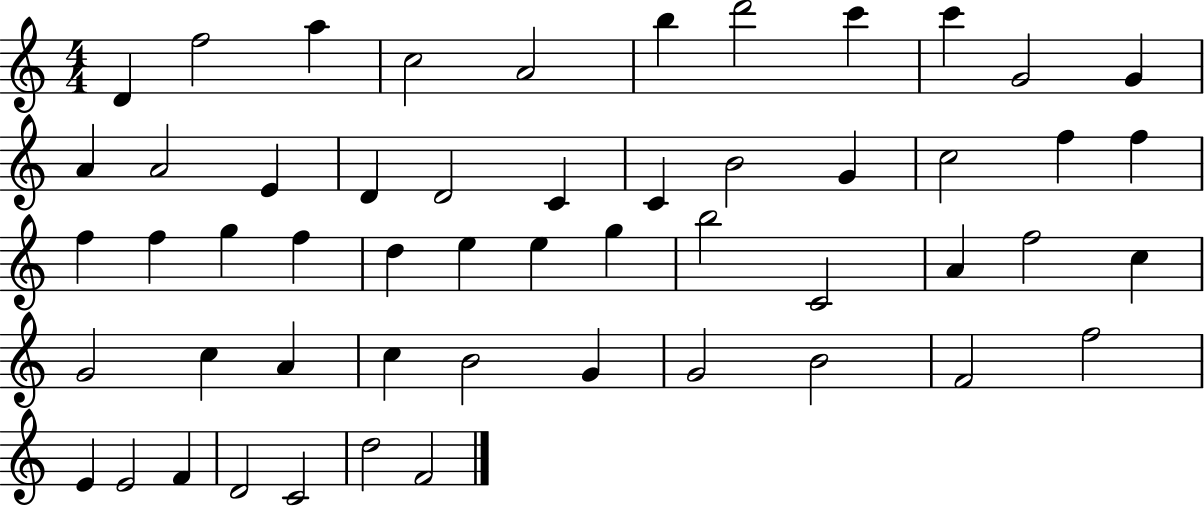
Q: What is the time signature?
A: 4/4